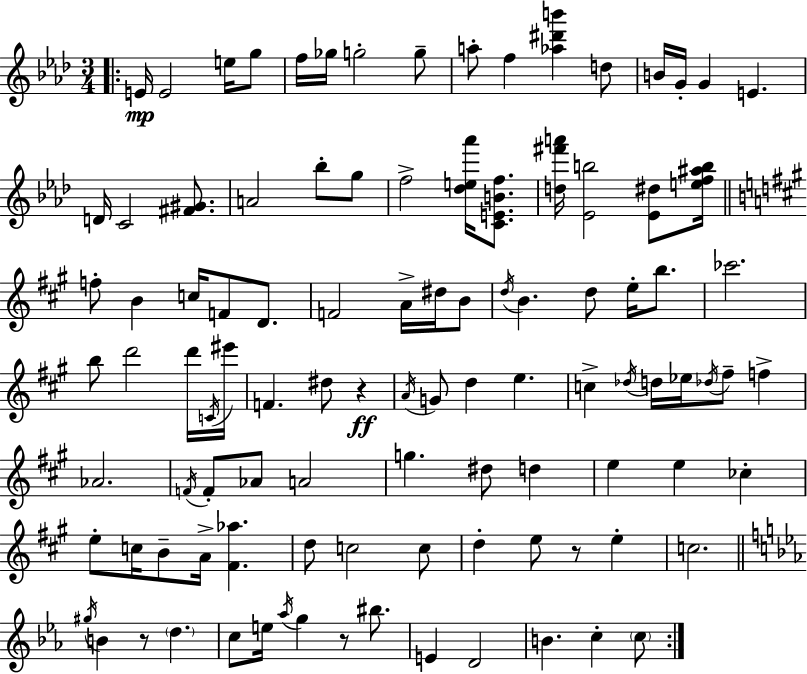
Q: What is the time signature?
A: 3/4